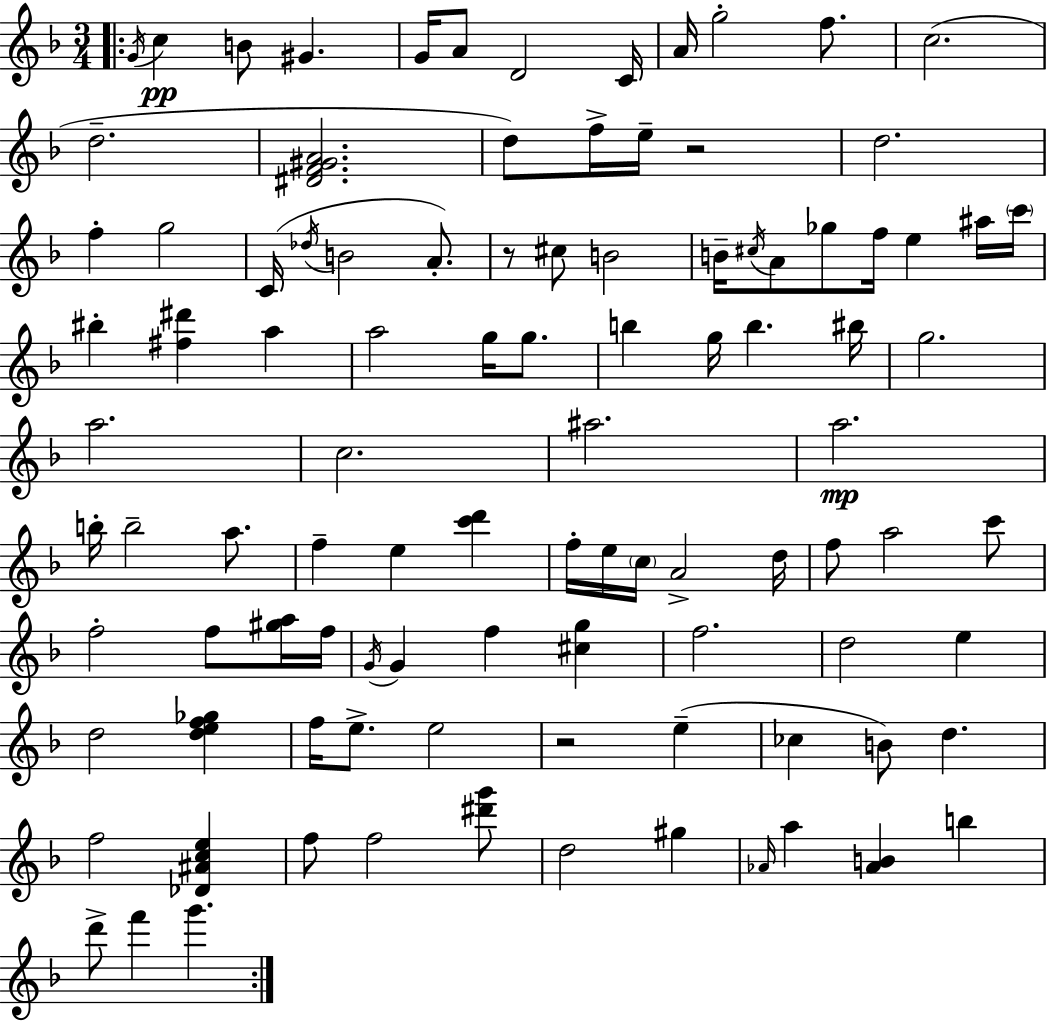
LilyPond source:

{
  \clef treble
  \numericTimeSignature
  \time 3/4
  \key f \major
  \repeat volta 2 { \bar ".|:" \acciaccatura { g'16 }\pp c''4 b'8 gis'4. | g'16 a'8 d'2 c'16 | a'16 g''2-. f''8. | c''2.( | \break d''2.-- | <dis' f' gis' a'>2. | d''8) f''16-> e''16-- r2 | d''2. | \break f''4-. g''2 | c'16( \acciaccatura { des''16 } b'2 a'8.-.) | r8 cis''8 b'2 | b'16-- \acciaccatura { cis''16 } a'8 ges''8 f''16 e''4 ais''16 \parenthesize c'''16 | \break bis''4-. <fis'' dis'''>4 a''4 | a''2 g''16 g''8. | b''4 g''16 b''4. bis''16 | g''2. | \break a''2. | c''2. | ais''2. | a''2.\mp | \break b''16-. b''2-- a''8. | f''4-- e''4 <c''' d'''>4 | f''16-. e''16 \parenthesize c''16 a'2-> d''16 | f''8 a''2 c'''8 | \break f''2-. f''8 <gis'' a''>16 f''16 | \acciaccatura { g'16 } g'4 f''4 <cis'' g''>4 | f''2. | d''2 e''4 | \break d''2 <d'' e'' f'' ges''>4 | f''16 e''8.-> e''2 | r2 e''4--( | ces''4 b'8) d''4. | \break f''2 <des' ais' c'' e''>4 | f''8 f''2 <dis''' g'''>8 | d''2 gis''4 | \grace { aes'16 } a''4 <aes' b'>4 b''4 | \break d'''8-> f'''4 g'''4. | }
}